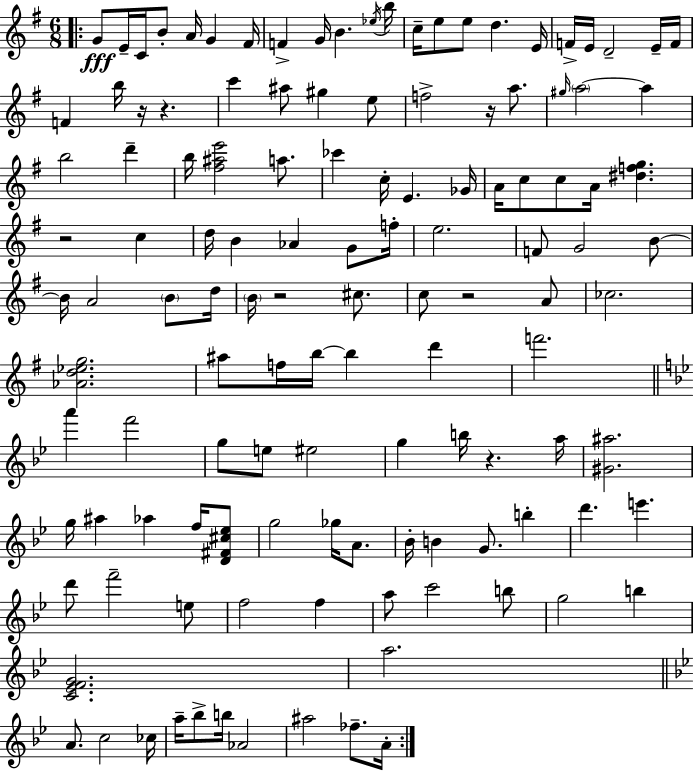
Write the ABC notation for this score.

X:1
T:
M:6/8
L:1/8
K:Em
|: !fff!G !tenuto!E/2 C/2 .B A/2 G2 F/2 | !accent!=F2 G/2 B3 {/_e/2} b/2 | !tenuto!c/2 e e d3 E/2 | !accent!=F/2 E/2 !tenuto!D4 !tenuto!E/2 =F/2 |
=F2 b/2 z/2 z3 | c'2 ^a ^g2 e | !accent!=f4 z/2 a3/2 | {^g/2} a4- a2 |
b4 !tenuto!d'2 | b/2 [f^ae']4 =a3/2 | _c'2 .=c/2 E3 _G/2 | A/2 c c A/2 [^d=fg]3 |
z4 c2 | d/2 B2 _A2 G .=f/2 | e6 | =F G4 B- |
B/2 A4 B d/2 | B/2 z4 ^c3/2 | c z4 A | _c6 |
[_Ad_eg]6 | ^a =f/2 b/2- b2 d'2 | =f'6 ||
K:Bb
a'2 f'4 | g =e ^e4 | g2 =b/2 z3 a/2 | [^G^a]6 |
g/2 ^a2 _a2 f/2 [D^F^ce] | g4 _g/2 A3/2 | .B/2 =B2 G3/2 .=b2 | d'3 =e'3 |
d' !tenuto!f'4 =e | f4 f2 | a c'4 =b | g4 =b2 |
[CEFG]6 | a6 ||
K:Bb
A3/2 c4 _c/2 | !tenuto!a/2 !accent!b =b/2 _A4 | ^a4 !tenuto!_f3/2 .=A/2 :|